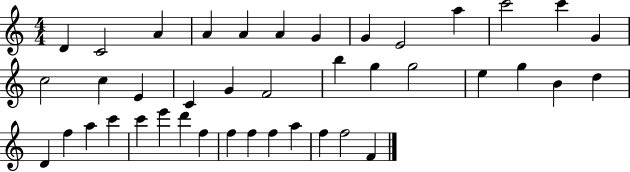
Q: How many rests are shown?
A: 0